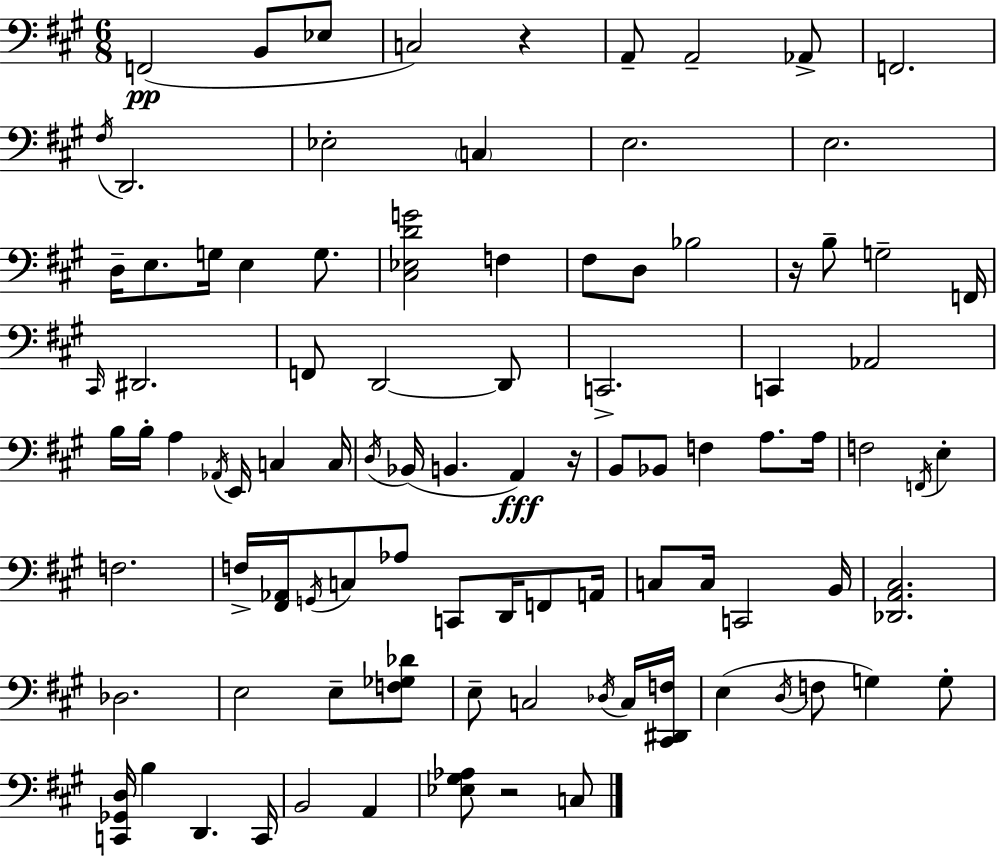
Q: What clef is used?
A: bass